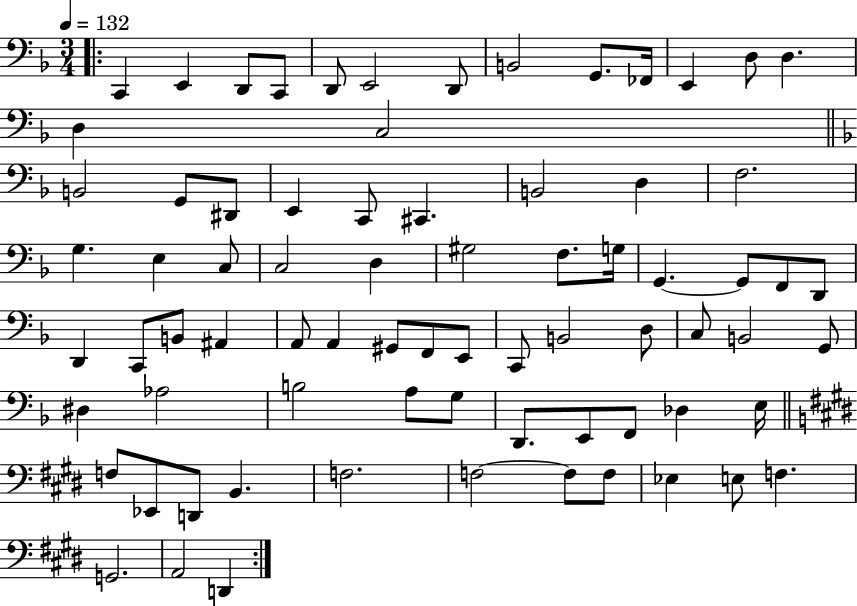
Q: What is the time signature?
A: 3/4